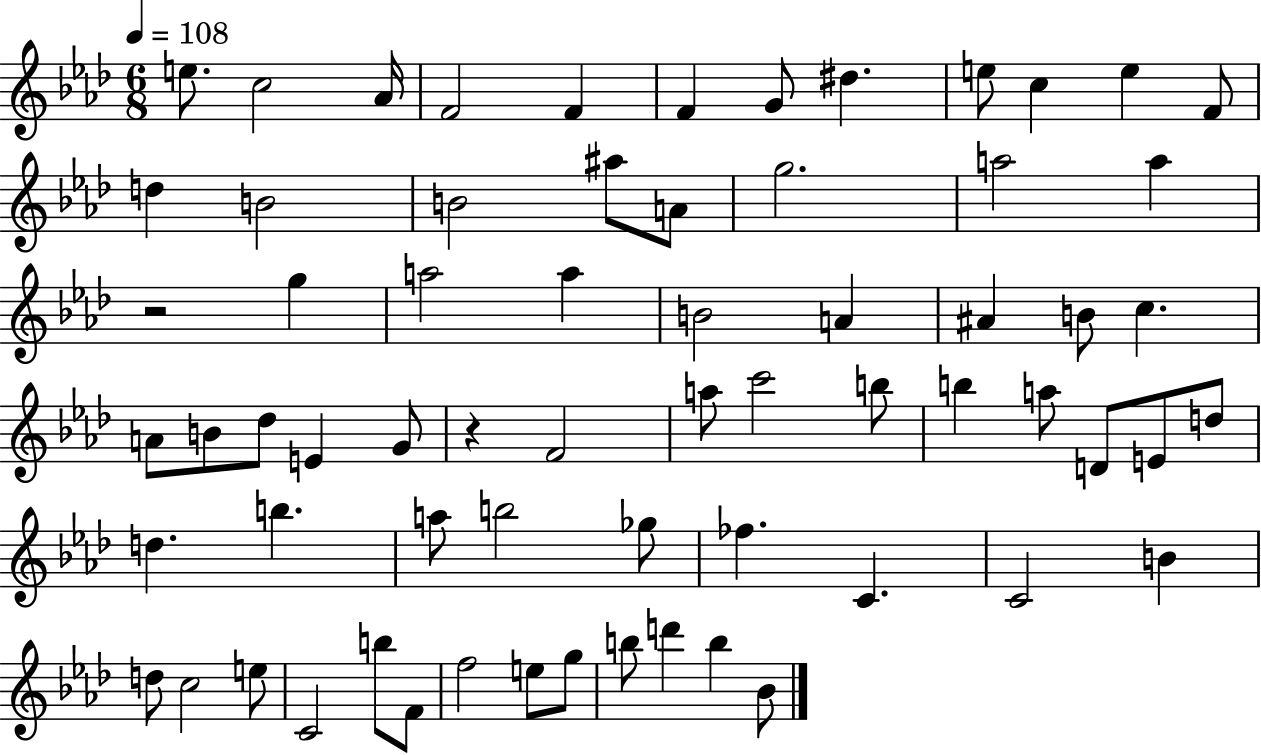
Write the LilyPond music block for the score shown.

{
  \clef treble
  \numericTimeSignature
  \time 6/8
  \key aes \major
  \tempo 4 = 108
  e''8. c''2 aes'16 | f'2 f'4 | f'4 g'8 dis''4. | e''8 c''4 e''4 f'8 | \break d''4 b'2 | b'2 ais''8 a'8 | g''2. | a''2 a''4 | \break r2 g''4 | a''2 a''4 | b'2 a'4 | ais'4 b'8 c''4. | \break a'8 b'8 des''8 e'4 g'8 | r4 f'2 | a''8 c'''2 b''8 | b''4 a''8 d'8 e'8 d''8 | \break d''4. b''4. | a''8 b''2 ges''8 | fes''4. c'4. | c'2 b'4 | \break d''8 c''2 e''8 | c'2 b''8 f'8 | f''2 e''8 g''8 | b''8 d'''4 b''4 bes'8 | \break \bar "|."
}